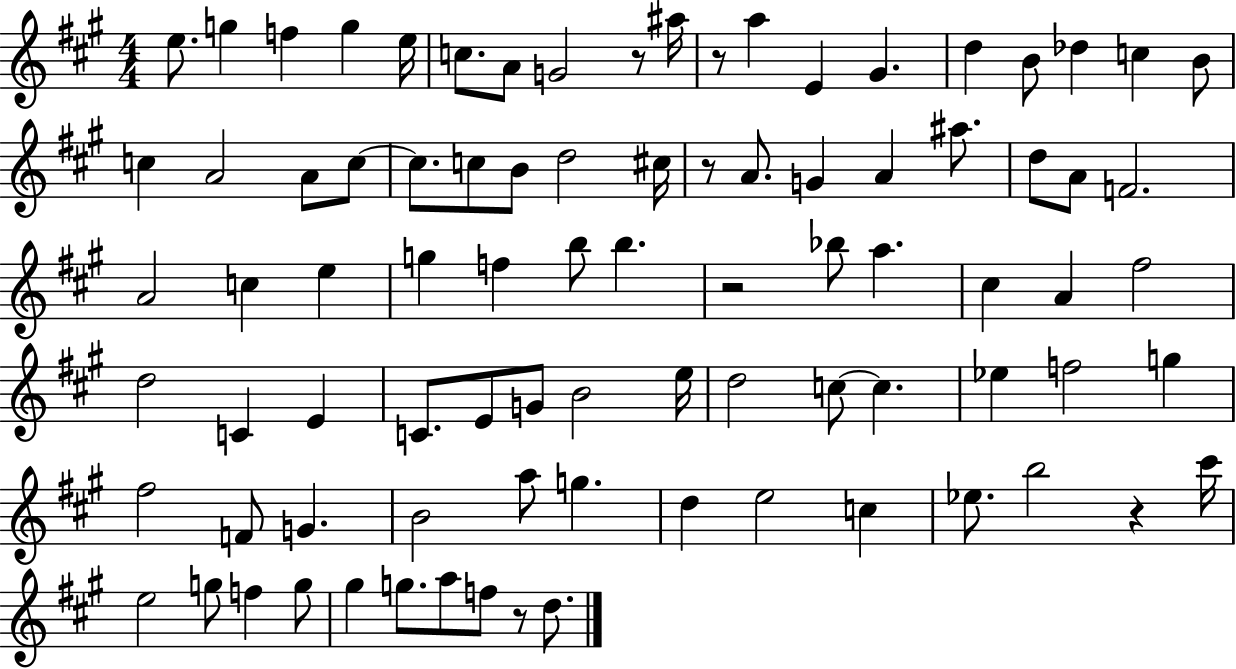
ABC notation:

X:1
T:
M:4/4
L:1/8
K:A
e3/2 =g2 =f2 =g2 e/2 | =c3/2 A =G4 z ^a/2 | z a2 E2 G3 | d2 B _d2 =c2 B |
=c2 A4 A =c- | =c3/2 =c B d4 ^c/2 | z A3/2 =G2 A2 ^a3/2 | d A =F6 |
A4 =c2 e2 | =g2 =f2 b b3 | z4 _b a3 | c2 A2 f4 |
d4 =C2 E2 | =C3/2 E =G B4 e/2 | d4 =c- =c3 | _e2 =f4 =g2 |
f4 =F =G3 | B4 a =g3 | d2 e4 =c2 | _e3/2 b4 z2 c'/2 |
e4 =g =f2 =g | g2 =g3/2 a =f z d3/2 |]